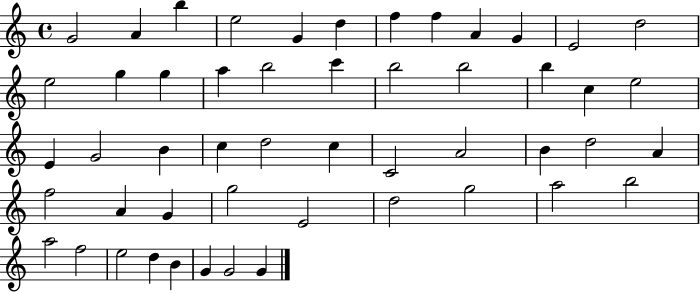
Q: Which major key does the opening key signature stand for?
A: C major